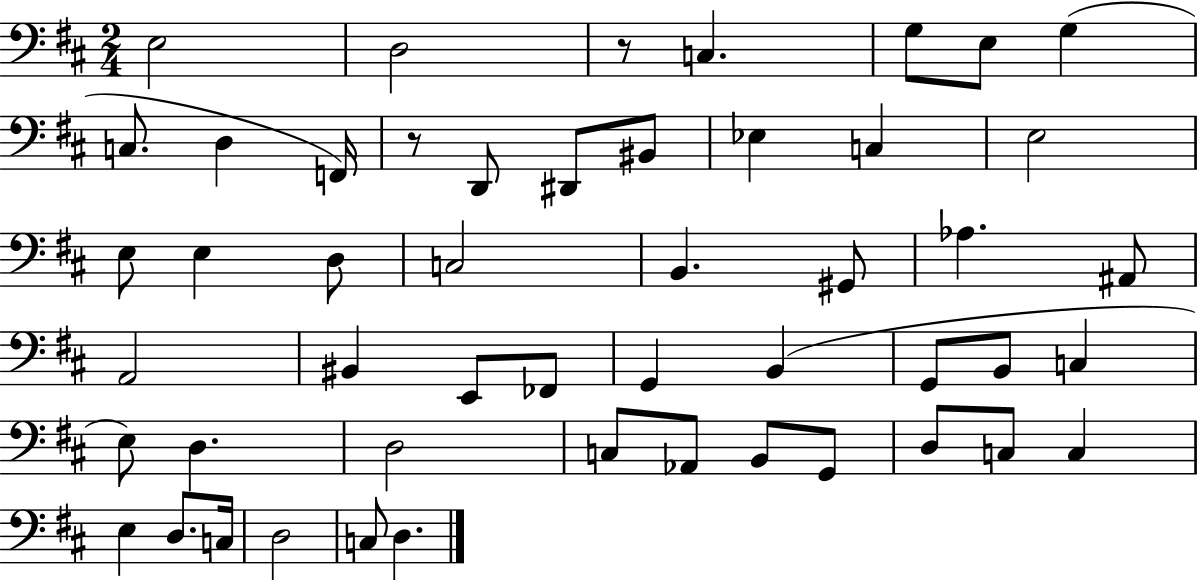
{
  \clef bass
  \numericTimeSignature
  \time 2/4
  \key d \major
  e2 | d2 | r8 c4. | g8 e8 g4( | \break c8. d4 f,16) | r8 d,8 dis,8 bis,8 | ees4 c4 | e2 | \break e8 e4 d8 | c2 | b,4. gis,8 | aes4. ais,8 | \break a,2 | bis,4 e,8 fes,8 | g,4 b,4( | g,8 b,8 c4 | \break e8) d4. | d2 | c8 aes,8 b,8 g,8 | d8 c8 c4 | \break e4 d8. c16 | d2 | c8 d4. | \bar "|."
}